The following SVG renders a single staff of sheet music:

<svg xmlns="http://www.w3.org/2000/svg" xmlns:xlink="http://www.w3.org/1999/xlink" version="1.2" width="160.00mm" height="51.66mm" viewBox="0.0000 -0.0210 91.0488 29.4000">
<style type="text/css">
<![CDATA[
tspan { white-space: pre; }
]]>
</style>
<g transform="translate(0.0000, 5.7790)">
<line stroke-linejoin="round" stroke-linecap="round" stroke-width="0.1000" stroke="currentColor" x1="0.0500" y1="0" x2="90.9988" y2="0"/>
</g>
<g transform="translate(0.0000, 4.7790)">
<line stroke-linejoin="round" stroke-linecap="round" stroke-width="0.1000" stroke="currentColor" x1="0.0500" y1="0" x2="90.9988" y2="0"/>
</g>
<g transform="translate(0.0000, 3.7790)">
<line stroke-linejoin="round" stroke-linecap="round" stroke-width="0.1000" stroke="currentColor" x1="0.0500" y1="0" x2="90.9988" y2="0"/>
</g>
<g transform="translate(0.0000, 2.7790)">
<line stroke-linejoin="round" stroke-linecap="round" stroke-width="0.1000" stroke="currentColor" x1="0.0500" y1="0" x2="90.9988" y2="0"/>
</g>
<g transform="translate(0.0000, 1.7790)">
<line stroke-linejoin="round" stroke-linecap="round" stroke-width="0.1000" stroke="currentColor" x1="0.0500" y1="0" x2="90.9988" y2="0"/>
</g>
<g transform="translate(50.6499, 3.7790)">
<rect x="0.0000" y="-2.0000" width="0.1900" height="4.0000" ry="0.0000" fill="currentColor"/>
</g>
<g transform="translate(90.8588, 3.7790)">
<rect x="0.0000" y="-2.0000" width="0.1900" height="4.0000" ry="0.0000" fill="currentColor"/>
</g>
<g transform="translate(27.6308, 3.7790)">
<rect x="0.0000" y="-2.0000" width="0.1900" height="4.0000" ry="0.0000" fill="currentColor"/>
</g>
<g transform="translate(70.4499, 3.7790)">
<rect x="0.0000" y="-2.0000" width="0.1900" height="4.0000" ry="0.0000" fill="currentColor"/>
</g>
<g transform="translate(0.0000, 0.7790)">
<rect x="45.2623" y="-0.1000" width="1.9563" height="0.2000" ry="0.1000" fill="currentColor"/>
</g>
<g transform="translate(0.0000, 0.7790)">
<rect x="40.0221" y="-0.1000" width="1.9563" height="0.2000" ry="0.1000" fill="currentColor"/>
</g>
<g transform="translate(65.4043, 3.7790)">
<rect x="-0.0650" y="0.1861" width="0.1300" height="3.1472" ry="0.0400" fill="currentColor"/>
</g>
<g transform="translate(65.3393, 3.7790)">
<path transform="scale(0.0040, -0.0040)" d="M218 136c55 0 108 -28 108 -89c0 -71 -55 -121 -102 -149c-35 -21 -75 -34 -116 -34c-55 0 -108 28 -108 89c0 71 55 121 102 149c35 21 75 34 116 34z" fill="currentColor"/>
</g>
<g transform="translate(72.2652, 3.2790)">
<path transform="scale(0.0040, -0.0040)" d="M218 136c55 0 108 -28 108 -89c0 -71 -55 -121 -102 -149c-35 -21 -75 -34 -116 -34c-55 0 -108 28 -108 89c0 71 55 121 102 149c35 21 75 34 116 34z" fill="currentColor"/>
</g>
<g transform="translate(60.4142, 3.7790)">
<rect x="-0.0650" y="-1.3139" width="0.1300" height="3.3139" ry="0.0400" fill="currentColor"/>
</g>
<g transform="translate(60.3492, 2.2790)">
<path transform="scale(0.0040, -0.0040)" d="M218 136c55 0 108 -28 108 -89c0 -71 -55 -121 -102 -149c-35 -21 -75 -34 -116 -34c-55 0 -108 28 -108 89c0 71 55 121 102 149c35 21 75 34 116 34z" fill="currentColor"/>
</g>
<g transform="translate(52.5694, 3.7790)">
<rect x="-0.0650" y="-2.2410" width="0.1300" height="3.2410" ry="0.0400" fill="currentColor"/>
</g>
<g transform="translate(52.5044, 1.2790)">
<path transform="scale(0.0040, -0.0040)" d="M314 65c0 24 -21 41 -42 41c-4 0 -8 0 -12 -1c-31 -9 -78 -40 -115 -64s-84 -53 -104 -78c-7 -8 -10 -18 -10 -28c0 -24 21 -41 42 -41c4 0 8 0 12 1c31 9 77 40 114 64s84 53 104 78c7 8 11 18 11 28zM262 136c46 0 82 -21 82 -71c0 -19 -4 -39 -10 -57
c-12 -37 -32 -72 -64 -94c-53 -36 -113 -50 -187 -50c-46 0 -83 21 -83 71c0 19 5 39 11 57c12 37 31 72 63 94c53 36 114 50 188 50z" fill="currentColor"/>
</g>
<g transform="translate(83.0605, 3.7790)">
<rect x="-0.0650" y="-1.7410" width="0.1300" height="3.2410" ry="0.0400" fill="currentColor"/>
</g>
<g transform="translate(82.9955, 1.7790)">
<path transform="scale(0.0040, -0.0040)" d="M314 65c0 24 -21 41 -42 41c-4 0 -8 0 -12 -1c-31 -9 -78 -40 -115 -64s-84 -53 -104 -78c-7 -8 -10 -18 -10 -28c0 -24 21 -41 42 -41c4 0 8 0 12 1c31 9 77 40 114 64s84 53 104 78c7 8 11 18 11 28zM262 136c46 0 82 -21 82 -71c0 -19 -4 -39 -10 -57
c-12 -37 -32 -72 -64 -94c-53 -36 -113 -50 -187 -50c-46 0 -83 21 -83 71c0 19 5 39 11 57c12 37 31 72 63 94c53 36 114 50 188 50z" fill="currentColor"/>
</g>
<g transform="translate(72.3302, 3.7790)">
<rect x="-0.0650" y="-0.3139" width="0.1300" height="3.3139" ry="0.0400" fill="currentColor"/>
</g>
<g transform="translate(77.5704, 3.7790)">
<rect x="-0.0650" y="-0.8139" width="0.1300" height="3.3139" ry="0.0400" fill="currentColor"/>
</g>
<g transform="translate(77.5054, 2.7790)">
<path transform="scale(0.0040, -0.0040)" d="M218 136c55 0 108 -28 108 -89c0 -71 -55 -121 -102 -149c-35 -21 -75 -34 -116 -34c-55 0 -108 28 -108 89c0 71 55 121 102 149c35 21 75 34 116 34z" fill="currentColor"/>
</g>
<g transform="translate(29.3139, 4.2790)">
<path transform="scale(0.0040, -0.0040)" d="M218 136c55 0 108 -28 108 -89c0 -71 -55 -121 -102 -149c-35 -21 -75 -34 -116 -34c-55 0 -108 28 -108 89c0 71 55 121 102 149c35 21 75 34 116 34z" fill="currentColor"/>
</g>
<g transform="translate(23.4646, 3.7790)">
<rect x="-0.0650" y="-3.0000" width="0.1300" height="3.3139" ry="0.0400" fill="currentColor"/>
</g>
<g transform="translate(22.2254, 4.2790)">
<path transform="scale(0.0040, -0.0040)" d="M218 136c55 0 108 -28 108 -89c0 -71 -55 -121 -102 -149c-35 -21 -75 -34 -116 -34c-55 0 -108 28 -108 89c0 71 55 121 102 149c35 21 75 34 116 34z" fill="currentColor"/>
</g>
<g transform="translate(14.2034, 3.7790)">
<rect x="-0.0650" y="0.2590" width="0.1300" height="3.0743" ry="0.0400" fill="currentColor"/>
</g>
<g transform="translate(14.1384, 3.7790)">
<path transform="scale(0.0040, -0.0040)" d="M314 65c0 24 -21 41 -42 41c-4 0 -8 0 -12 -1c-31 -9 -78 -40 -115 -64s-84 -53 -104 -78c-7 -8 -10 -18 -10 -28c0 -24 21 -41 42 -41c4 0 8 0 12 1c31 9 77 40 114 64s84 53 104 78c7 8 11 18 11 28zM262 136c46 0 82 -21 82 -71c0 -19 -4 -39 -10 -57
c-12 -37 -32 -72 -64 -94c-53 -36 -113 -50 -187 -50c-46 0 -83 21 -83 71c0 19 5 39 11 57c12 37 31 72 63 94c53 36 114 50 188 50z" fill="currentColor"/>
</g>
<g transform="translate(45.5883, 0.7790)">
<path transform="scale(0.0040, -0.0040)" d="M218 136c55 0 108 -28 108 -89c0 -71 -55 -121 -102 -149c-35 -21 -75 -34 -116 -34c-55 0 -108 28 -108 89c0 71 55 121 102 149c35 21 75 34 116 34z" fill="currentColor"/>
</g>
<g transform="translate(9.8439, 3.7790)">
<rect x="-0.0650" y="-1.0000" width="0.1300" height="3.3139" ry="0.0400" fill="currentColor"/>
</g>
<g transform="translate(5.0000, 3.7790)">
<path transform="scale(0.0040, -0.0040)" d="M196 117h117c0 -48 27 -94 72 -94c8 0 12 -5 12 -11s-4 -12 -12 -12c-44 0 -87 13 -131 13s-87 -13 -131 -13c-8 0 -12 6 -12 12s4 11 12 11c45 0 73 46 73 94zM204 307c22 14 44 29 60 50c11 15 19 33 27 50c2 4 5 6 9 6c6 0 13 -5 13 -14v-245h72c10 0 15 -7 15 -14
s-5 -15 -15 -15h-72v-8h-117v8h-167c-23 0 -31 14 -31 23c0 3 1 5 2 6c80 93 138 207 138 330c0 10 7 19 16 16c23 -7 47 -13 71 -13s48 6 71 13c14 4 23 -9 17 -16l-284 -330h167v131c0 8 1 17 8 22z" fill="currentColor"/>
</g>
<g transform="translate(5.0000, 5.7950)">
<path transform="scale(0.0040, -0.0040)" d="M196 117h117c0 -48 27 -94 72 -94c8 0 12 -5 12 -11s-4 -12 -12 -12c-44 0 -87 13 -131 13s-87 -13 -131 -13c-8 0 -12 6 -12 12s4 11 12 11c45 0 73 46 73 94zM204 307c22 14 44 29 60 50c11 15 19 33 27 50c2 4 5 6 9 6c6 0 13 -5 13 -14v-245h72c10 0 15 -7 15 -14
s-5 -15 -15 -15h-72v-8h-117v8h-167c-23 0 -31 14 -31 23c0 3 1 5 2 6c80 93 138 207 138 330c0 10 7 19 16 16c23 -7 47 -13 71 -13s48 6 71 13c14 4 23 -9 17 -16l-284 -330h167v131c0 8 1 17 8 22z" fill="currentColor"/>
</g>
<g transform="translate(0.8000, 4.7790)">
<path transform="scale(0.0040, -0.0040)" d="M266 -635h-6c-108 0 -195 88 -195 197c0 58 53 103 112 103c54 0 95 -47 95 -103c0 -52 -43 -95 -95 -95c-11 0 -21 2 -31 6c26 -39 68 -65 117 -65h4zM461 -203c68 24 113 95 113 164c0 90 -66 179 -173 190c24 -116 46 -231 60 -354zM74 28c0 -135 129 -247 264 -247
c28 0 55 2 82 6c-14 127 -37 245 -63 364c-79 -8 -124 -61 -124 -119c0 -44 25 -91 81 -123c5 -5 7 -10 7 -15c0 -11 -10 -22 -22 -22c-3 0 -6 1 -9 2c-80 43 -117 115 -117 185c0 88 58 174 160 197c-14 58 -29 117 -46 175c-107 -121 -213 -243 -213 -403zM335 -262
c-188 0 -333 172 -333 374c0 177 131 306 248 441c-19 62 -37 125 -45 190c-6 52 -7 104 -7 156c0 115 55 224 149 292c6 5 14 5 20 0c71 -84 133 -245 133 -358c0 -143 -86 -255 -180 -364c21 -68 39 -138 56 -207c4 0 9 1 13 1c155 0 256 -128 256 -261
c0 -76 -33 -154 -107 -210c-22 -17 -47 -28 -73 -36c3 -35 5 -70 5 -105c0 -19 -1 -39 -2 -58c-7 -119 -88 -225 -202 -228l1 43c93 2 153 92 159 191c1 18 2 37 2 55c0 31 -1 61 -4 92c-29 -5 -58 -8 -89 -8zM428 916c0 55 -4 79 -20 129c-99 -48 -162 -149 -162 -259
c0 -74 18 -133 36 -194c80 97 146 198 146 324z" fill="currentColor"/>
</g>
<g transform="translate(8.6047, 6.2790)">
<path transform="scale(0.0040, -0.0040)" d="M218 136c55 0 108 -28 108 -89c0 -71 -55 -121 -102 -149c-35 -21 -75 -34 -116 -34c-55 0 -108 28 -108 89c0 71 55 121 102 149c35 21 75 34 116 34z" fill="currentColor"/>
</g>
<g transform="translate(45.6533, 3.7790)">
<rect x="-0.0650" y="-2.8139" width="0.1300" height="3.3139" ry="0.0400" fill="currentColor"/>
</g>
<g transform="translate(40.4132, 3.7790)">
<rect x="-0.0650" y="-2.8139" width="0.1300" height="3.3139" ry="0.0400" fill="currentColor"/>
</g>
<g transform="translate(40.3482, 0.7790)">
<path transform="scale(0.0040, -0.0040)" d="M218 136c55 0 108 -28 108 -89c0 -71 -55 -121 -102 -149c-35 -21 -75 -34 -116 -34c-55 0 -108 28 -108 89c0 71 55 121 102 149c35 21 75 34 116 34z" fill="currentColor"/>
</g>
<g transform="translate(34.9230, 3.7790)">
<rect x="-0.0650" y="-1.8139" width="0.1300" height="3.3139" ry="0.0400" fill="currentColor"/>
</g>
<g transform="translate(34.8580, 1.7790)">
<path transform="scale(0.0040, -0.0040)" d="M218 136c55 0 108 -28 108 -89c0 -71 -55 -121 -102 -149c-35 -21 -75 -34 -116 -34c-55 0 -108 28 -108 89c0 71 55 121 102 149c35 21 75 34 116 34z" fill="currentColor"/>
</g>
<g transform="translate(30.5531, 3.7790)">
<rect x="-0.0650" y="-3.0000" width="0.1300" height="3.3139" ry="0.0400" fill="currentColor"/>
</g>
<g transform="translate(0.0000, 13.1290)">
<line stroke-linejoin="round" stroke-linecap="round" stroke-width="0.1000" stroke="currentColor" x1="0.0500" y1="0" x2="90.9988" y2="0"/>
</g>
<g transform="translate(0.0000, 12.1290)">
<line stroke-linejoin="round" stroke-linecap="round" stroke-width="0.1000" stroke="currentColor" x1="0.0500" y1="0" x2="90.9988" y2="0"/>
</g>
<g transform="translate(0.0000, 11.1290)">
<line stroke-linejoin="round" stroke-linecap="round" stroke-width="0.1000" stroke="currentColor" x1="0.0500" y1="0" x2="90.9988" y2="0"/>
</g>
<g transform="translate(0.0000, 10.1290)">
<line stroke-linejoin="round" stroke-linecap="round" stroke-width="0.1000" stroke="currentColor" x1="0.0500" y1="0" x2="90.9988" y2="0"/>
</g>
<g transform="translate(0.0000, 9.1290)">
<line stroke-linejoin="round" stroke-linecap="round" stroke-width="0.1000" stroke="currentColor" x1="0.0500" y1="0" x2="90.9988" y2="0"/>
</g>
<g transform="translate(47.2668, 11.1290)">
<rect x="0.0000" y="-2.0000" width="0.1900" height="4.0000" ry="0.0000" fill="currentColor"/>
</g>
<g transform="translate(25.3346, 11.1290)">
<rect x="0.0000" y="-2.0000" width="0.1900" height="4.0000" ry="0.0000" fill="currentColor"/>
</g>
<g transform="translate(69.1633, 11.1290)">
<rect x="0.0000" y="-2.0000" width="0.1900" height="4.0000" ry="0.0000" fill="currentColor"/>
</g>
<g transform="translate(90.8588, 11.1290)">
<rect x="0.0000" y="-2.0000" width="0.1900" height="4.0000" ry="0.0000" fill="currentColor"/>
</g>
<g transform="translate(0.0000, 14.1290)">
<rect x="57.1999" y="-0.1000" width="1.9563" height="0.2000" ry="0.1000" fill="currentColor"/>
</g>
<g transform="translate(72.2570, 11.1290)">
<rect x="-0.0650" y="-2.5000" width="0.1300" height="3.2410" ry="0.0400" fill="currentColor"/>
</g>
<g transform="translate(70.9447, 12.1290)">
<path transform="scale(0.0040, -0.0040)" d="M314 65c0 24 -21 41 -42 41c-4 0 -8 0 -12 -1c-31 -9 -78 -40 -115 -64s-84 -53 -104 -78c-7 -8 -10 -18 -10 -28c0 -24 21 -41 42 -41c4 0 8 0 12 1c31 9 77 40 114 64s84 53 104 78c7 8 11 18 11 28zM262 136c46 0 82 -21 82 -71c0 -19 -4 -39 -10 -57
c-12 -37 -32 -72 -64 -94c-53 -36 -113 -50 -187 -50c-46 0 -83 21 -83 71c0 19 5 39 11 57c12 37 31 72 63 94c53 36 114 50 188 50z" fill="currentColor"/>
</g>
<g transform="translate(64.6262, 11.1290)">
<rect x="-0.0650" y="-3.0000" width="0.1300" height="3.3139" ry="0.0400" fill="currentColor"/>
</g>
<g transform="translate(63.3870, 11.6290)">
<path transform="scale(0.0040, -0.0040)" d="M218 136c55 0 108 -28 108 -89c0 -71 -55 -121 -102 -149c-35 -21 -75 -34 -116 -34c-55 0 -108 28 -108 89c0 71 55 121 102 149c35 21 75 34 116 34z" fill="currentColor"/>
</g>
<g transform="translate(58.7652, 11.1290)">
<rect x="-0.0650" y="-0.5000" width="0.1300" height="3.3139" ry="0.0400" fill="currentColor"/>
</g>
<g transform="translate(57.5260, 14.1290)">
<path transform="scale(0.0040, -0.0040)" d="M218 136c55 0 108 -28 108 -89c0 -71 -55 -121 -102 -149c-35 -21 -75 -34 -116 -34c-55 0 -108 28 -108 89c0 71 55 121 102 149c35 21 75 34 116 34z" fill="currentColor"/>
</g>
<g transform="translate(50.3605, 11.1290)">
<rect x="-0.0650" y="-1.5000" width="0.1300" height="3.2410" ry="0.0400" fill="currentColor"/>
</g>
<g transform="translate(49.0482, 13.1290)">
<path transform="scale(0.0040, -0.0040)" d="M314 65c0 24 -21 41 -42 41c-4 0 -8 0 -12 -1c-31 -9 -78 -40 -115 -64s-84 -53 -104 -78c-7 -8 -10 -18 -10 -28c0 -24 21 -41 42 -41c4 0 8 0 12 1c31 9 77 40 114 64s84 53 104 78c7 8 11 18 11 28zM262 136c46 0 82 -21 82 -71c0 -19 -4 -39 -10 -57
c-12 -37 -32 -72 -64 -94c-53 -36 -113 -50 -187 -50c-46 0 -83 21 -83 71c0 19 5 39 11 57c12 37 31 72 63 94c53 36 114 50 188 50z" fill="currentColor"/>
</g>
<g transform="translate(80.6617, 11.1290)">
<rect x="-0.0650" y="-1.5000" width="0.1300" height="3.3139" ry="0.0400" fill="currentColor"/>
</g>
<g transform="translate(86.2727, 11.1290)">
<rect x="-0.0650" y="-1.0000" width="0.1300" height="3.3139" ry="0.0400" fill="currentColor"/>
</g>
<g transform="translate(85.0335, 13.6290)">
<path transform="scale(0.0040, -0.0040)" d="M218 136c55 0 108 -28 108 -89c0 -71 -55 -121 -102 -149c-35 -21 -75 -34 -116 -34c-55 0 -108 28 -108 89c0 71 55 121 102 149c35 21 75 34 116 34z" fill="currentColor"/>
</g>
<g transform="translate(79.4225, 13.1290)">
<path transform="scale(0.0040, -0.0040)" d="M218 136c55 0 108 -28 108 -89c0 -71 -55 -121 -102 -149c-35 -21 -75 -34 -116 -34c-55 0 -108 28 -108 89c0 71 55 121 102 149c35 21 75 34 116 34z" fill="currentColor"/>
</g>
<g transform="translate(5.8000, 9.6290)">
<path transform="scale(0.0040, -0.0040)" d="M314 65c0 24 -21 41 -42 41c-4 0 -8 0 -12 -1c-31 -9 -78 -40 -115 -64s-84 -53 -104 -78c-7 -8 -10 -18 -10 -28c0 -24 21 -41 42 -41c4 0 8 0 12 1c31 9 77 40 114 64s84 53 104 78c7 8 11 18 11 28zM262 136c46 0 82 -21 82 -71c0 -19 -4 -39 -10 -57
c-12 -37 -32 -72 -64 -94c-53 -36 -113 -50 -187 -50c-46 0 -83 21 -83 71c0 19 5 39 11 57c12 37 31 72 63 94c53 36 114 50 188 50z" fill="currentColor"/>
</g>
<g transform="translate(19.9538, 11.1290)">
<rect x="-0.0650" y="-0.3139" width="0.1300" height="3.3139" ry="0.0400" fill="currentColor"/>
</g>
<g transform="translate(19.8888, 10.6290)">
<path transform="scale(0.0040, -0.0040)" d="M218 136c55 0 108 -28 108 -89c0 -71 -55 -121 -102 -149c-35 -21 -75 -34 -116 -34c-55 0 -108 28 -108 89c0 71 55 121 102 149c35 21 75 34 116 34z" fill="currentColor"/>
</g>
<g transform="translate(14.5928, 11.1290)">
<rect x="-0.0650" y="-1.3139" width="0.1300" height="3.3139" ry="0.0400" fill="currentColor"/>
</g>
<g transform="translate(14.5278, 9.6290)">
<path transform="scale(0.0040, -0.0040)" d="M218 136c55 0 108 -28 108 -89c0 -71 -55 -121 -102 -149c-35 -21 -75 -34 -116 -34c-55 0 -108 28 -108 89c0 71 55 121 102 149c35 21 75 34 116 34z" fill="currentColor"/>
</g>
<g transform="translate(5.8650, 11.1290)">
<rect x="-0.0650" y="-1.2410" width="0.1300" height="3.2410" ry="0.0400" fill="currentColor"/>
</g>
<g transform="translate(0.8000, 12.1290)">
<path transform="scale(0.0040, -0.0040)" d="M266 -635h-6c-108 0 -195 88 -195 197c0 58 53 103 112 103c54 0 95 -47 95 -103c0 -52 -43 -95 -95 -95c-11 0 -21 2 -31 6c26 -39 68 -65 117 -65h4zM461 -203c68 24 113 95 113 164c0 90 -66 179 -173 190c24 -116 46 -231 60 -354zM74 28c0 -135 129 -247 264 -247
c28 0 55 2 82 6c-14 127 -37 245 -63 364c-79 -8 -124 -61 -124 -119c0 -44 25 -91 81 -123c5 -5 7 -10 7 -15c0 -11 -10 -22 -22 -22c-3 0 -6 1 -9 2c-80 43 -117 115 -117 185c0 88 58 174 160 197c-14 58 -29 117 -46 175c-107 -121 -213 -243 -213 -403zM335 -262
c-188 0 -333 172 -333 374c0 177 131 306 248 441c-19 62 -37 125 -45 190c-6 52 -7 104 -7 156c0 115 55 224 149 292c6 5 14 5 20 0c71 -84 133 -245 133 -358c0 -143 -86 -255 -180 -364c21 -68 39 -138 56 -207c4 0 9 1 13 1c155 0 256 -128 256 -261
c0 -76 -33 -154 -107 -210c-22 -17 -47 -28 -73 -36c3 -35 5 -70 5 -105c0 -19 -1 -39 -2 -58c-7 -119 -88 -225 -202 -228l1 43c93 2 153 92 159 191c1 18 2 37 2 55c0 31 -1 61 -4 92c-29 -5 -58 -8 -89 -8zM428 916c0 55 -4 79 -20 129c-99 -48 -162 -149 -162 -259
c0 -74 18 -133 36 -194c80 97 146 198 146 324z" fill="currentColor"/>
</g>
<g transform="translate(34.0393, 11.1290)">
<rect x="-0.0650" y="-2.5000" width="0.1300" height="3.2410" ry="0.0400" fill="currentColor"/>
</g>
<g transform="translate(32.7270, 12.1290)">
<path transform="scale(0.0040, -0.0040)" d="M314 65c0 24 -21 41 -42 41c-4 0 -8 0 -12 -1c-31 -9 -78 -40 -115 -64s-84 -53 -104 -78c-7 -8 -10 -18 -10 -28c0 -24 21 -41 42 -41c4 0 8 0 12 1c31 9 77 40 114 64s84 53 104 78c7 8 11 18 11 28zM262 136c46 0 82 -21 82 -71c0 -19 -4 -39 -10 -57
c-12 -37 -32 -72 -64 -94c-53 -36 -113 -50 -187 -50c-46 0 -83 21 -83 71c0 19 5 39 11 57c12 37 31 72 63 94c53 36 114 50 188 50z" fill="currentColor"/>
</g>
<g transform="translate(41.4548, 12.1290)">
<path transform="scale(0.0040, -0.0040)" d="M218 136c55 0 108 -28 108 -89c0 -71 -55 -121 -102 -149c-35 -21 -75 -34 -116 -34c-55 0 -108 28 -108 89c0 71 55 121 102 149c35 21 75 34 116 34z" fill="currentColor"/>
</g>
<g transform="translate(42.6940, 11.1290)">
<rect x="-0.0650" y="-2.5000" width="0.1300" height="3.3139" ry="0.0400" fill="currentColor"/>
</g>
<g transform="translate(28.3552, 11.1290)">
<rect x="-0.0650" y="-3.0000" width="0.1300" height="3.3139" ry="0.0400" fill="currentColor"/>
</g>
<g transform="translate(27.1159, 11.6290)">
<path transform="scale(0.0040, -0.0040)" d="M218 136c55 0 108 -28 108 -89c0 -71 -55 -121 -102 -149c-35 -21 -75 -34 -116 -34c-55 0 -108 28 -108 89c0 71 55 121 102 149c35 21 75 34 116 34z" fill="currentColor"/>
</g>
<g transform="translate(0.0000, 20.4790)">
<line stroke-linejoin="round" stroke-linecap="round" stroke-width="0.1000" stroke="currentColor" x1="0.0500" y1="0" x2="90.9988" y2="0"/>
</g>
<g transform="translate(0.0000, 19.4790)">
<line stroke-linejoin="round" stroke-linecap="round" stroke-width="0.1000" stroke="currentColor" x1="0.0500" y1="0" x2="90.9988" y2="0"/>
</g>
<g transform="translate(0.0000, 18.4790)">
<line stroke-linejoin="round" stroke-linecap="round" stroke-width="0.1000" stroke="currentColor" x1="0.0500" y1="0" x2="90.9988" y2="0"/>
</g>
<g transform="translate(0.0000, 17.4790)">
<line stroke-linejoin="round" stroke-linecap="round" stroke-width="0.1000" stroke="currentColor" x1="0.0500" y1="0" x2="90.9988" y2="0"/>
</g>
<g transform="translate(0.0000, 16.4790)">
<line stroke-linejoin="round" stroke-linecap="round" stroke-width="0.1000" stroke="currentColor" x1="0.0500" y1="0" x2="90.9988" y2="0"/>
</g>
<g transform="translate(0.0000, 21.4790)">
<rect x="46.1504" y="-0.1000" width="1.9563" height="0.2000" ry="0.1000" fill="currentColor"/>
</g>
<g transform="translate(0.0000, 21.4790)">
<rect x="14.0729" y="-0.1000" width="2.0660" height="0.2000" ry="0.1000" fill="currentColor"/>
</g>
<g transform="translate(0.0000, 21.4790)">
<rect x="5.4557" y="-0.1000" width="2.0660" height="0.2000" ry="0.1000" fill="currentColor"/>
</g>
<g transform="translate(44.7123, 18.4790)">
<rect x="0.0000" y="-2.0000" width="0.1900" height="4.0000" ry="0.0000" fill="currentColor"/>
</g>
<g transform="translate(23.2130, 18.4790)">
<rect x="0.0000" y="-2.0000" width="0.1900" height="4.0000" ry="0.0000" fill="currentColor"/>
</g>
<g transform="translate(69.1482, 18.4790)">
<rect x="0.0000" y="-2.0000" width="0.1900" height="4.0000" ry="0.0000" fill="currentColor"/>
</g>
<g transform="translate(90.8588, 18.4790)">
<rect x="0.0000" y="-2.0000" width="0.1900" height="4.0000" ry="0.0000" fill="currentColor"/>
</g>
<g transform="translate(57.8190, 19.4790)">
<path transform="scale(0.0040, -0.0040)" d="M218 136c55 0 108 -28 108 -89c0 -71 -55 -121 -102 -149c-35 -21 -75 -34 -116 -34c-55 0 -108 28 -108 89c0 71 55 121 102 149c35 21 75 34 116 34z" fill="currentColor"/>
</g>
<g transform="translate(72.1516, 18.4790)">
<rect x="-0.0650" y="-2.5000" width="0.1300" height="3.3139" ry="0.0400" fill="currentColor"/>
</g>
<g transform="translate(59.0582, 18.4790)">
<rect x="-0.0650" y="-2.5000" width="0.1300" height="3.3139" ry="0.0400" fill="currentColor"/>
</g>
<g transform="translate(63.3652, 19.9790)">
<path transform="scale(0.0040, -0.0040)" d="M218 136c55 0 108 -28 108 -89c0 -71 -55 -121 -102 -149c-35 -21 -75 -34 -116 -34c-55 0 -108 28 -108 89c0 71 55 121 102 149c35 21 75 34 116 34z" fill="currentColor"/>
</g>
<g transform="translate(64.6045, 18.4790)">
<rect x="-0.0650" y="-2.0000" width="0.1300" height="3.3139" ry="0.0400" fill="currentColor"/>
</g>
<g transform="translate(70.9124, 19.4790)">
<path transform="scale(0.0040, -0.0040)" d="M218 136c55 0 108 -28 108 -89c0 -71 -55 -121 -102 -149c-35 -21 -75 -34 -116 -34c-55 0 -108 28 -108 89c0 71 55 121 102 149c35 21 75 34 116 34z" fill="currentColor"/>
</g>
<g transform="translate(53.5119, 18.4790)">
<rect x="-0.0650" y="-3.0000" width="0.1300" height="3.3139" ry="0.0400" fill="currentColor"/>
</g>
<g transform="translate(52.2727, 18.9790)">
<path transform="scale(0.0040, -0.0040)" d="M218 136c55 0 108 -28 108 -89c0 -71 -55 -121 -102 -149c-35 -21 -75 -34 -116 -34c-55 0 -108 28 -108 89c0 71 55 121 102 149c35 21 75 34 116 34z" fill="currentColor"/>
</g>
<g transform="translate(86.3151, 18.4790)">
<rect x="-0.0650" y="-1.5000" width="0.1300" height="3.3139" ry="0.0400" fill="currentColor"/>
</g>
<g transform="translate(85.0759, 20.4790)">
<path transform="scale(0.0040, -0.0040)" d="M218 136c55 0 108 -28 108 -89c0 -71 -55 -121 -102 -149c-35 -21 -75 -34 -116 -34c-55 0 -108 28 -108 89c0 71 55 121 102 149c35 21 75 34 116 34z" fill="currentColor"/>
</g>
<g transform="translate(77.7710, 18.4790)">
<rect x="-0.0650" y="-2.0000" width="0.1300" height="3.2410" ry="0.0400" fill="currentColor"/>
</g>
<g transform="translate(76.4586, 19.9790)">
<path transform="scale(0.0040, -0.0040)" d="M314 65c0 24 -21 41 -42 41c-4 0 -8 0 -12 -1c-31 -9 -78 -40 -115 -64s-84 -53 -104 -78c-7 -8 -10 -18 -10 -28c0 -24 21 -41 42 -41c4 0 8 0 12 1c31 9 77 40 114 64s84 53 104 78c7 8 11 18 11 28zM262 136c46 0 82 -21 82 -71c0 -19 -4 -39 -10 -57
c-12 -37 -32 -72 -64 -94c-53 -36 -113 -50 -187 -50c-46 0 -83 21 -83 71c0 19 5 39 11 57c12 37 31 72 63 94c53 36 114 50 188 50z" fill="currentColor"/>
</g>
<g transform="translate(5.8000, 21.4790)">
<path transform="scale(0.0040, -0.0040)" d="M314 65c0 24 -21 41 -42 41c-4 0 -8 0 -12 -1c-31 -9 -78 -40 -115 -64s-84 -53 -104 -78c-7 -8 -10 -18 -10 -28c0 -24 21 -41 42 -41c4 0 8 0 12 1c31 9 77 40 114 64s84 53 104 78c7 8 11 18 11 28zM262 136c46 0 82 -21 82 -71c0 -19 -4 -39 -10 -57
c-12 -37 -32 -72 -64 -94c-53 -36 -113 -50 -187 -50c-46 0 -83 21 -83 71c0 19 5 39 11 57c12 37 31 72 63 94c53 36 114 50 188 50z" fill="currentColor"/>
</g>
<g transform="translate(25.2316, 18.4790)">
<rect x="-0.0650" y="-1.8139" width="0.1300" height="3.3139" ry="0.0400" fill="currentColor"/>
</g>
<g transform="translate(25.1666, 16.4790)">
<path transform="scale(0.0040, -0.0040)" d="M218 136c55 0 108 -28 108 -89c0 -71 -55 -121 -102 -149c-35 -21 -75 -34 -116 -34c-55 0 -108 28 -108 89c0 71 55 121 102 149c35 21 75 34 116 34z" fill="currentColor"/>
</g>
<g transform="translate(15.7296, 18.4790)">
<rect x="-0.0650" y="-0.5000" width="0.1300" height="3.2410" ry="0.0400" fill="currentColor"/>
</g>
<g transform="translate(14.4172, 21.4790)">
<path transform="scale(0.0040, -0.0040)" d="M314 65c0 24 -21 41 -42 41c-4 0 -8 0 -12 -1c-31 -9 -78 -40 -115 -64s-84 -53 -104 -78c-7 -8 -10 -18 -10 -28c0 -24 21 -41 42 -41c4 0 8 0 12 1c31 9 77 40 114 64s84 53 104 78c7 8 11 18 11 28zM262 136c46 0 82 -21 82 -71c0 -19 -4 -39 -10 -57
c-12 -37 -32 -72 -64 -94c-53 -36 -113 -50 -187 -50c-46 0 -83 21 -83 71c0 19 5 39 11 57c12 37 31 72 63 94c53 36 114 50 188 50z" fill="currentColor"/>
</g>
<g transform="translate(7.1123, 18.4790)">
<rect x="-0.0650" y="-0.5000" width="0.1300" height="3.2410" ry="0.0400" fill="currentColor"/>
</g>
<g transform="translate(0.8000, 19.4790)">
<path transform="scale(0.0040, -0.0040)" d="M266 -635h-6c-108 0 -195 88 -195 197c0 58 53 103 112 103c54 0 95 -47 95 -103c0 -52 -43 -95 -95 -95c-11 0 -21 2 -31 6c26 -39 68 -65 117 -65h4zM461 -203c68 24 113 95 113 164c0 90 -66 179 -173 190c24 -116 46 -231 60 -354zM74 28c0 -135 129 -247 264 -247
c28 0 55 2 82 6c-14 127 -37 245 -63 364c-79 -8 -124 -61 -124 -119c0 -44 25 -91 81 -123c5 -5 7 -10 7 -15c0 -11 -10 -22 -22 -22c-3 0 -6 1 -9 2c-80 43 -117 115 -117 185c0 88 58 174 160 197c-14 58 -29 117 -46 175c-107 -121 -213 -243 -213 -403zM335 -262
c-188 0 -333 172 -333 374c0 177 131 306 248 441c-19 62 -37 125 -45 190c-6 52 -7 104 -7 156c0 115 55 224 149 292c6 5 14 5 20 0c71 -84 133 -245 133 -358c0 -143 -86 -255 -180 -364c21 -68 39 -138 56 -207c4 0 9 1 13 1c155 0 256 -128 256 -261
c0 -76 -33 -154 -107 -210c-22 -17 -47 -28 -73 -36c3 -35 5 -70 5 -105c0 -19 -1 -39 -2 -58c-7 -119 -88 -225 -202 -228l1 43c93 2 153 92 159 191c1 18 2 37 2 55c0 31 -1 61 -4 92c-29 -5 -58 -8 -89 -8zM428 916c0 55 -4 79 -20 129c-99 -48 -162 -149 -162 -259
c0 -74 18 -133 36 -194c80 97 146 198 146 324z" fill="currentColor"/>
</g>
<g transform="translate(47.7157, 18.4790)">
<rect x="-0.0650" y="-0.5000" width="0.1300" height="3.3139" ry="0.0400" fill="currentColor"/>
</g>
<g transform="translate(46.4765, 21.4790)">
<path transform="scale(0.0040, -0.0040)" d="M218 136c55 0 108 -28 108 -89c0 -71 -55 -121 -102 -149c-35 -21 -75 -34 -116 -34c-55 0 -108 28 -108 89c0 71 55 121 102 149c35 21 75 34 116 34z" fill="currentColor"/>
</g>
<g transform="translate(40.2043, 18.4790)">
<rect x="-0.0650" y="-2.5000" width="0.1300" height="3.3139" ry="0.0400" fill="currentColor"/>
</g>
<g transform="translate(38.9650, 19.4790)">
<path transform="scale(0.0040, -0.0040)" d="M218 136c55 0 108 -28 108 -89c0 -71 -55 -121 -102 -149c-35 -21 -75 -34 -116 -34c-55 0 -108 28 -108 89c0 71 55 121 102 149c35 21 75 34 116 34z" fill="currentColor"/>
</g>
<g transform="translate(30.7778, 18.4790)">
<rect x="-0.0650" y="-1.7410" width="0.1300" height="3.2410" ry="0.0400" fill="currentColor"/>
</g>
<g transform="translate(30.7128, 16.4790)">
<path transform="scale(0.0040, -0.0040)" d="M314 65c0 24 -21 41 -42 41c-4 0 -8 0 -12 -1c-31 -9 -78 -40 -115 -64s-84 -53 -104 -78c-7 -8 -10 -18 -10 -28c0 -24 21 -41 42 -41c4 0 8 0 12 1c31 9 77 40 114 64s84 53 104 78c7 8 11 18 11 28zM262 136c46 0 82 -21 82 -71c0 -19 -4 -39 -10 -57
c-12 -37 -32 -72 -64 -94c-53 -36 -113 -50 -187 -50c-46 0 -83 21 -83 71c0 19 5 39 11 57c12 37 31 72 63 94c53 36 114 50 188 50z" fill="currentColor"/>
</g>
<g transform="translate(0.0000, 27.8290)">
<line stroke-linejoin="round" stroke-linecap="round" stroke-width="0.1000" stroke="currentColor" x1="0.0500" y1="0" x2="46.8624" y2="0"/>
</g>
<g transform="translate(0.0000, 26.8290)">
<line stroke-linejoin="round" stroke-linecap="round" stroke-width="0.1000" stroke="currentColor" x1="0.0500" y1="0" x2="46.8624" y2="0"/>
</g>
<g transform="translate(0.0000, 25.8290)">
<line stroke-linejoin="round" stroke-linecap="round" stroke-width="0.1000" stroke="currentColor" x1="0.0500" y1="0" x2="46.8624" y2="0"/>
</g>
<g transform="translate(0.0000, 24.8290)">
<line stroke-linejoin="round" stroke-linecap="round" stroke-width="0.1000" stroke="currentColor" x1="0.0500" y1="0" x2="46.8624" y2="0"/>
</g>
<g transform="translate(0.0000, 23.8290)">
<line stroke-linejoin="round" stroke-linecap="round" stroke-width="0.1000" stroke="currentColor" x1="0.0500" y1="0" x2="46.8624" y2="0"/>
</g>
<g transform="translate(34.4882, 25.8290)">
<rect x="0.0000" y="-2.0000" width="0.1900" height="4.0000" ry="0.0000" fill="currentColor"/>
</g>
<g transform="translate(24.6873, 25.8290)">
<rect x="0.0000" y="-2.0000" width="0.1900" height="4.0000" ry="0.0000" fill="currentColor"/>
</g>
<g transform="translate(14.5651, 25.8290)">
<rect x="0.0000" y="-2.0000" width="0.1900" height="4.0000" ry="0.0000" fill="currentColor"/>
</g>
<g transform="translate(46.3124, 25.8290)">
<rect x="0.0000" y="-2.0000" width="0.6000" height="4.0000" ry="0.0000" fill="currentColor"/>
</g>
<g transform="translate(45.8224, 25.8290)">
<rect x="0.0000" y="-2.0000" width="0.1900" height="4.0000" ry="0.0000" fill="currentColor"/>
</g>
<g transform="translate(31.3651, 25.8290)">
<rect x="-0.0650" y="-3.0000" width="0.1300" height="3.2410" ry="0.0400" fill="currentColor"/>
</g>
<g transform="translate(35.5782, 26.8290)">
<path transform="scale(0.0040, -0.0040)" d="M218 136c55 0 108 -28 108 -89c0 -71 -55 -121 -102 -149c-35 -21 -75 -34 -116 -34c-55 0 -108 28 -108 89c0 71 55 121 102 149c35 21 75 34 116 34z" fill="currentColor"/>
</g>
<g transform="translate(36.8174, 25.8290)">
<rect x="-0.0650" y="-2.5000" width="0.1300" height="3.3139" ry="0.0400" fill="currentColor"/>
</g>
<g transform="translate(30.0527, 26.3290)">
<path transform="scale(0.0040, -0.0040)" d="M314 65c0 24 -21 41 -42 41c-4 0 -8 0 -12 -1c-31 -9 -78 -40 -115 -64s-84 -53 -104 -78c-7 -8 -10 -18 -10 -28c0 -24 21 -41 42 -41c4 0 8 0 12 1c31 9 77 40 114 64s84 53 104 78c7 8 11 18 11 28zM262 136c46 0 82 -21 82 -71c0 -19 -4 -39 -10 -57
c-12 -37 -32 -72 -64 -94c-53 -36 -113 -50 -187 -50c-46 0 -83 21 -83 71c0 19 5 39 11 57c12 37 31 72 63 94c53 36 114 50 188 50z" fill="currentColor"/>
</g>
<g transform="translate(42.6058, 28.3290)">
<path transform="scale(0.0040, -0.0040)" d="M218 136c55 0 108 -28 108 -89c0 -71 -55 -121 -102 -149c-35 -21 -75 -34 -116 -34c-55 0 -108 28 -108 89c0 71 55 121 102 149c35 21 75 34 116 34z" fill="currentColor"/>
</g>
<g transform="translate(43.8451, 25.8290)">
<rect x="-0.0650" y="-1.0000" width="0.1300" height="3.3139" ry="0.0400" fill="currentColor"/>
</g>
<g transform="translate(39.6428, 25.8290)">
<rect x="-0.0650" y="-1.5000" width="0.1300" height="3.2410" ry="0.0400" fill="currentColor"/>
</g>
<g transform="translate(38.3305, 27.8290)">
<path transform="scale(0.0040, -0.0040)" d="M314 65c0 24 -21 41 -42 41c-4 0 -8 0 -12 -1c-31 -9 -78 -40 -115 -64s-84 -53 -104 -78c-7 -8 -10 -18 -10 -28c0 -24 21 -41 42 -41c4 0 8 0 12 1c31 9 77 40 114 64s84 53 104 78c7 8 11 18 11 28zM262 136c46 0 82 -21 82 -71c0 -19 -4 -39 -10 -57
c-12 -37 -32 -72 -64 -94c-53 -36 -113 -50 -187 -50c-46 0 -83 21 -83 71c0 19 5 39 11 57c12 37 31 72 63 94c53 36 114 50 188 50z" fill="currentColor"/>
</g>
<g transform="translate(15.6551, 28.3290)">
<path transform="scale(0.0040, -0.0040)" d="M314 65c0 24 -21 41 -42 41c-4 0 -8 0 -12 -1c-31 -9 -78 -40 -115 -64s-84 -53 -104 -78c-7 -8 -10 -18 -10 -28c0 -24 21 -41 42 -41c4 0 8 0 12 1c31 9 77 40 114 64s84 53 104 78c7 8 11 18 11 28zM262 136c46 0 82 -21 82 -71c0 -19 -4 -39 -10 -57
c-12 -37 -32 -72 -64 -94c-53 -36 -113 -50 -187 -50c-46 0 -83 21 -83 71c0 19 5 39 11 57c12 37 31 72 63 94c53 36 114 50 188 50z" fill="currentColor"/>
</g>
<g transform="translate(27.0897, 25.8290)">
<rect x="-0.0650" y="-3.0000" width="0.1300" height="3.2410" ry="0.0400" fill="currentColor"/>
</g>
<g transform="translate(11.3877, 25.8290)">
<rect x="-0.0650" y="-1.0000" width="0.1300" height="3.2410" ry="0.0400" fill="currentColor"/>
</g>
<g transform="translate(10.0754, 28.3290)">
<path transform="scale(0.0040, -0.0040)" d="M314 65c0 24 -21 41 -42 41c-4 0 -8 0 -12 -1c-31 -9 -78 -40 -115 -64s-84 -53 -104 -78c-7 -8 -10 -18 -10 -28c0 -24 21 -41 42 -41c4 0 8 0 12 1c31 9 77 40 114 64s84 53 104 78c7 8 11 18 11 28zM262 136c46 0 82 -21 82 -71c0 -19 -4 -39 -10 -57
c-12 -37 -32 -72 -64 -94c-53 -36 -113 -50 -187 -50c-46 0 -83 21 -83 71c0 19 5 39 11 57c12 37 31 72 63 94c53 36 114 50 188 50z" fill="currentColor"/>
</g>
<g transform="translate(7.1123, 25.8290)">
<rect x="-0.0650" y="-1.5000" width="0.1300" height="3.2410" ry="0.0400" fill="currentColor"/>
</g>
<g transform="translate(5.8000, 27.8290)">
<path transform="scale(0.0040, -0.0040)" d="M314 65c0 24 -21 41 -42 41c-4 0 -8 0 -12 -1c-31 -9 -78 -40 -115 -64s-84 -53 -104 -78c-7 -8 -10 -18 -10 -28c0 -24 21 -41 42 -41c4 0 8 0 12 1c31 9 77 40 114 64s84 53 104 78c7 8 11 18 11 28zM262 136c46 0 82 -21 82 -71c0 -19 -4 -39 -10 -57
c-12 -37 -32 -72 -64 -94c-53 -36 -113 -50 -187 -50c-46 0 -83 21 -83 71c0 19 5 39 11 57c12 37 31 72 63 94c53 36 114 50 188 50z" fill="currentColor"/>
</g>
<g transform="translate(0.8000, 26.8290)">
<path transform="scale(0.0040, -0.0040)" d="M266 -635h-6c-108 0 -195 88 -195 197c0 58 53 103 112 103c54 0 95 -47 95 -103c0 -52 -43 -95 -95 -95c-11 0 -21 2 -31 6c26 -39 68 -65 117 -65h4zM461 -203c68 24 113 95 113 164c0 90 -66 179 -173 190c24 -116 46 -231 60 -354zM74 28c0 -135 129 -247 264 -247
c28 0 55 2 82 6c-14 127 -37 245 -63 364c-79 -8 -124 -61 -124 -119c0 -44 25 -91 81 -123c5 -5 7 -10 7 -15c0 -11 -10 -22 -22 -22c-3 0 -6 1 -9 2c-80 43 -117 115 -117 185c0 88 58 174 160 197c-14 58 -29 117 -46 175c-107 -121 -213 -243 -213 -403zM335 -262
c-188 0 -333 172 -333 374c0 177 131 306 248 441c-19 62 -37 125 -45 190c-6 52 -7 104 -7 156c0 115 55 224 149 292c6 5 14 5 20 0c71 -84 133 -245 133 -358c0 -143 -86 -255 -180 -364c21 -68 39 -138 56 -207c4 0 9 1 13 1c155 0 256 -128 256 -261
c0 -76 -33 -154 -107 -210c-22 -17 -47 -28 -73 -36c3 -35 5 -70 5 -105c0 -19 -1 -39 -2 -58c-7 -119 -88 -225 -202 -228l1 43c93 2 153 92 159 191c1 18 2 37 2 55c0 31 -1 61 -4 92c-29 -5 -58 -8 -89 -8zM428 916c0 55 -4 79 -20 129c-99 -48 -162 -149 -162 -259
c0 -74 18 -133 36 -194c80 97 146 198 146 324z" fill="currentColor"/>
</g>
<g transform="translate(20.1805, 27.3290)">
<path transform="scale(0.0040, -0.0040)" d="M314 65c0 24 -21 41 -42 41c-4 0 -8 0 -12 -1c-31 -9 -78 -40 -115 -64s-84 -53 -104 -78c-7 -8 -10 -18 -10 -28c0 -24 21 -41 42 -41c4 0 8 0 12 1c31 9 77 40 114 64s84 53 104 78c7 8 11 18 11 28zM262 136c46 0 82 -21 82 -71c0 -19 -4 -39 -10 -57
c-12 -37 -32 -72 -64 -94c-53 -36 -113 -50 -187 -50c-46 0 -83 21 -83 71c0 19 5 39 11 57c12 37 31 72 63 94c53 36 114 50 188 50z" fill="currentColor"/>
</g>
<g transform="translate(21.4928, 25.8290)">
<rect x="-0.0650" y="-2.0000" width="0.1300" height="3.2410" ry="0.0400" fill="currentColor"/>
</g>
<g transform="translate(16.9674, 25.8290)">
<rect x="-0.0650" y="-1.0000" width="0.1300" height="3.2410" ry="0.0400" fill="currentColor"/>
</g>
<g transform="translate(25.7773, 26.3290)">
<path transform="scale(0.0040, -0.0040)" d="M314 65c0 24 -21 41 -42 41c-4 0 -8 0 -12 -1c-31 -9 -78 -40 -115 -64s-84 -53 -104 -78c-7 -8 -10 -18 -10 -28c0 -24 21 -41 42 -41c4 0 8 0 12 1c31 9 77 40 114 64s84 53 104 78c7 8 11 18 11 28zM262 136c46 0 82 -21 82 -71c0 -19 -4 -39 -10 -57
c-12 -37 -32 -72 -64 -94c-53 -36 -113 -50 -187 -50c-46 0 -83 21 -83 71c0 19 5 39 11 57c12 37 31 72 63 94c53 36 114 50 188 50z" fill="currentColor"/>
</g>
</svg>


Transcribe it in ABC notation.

X:1
T:
M:4/4
L:1/8
K:C
D2 B4 A2 | A2 f2 a2 a2 | g4 e2 B2 | c2 d2 f4 |
e4 e2 c2 | A2 G4 G2 | E4 C2 A2 | G4 E2 D2 |
C4 C4 | f2 f4 G2 | C2 A2 G2 F2 | G2 F4 E2 |
E4 D4 | D4 F4 | A4 A4 | G2 E4 D2 |]